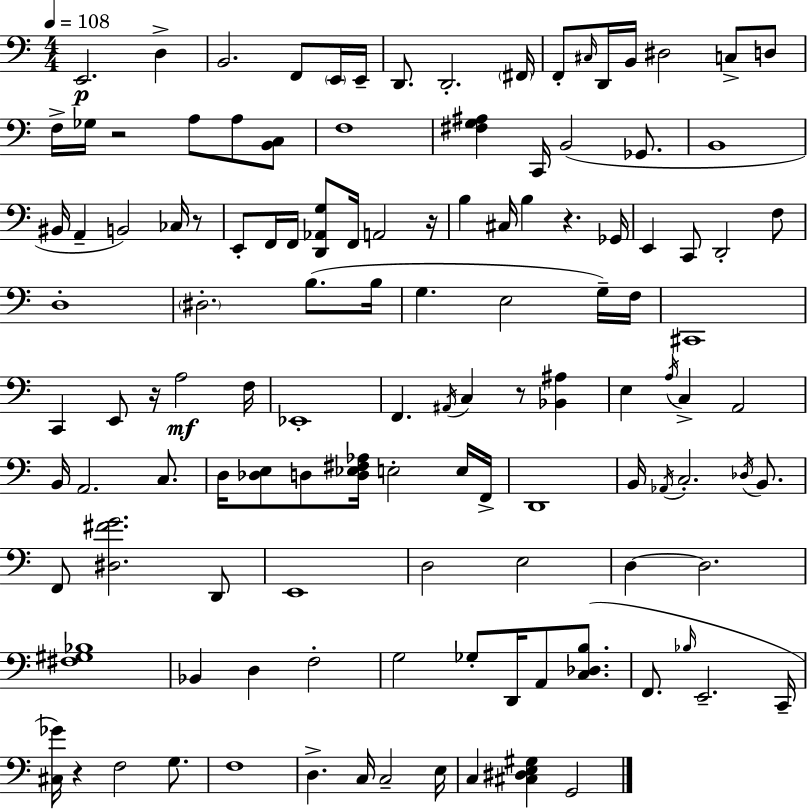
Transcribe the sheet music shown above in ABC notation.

X:1
T:
M:4/4
L:1/8
Q:1/4=108
K:Am clef=bass
!p!E,,6 !accent!D,2 | B,,6 F,, E,,/2 !tenuto!E,,/2 | D,,3/2 .D,,6 ^F,,/2 | .F,, {^C,/2} D,,/2 B,,/2 ^D,4 !accent!=C, =D, |
!accent!F,/2 _G,/2 z4 A, A, [B,,C,] | F,8 | [^F,G,^A,]2 C,,/2 (B,,4 _G,,3/2 | B,,8 |
^B,,/2 !tenuto!A,,2 =B,,4) _C,/2 z | .E,, F,,/2 F,,/2 [D,,_A,,G,] F,,/2 =A,,4 z/2 | B,2 ^C,/2 B,2 z3 _G,,/2 | E,,2 C,, .D,,4 F, |
.D,8 | .^D,6 (B,3/2 B,/2 | G,3 E,4 !tenuto!G,/2) F,/2 | ^C,,8 |
C,,2 E,, z/2 !mf!A,4 F,/2 | ._E,,8 | F,,3 {/^A,,/2} C,2 z [_B,,^A,]2 | E,2 {/A,/2} !accent!C,2 A,,4 |
B,,/2 A,,6 C,3/2 | D,/2 [_D,E,] =D, [=D,_E,^F,_A,]/2 .=E,4 =E,/2 !accent!=F,,/2 | D,,8 | B,,/2 {/_A,,/2} .C,6 {/_D,/2} B,,3/2 |
F,, [^D,^FG]6 =D,, | E,,8 | D,4 E,4 | D,2- D,6 |
[^F,^G,_B,]8 | _B,,2 D,2 .F,4 | G,4 ._G, D,,/2 A,, ([C,_D,B,]3/2 | F,,3/2 {_B,/2} !tenuto!E,,6 !tenuto!C,,/2 |
[^C,_G]/2) z2 F,4 =G,3/2 | F,8 | !accent!D,3 C,/2 !tenuto!C,4 E,/2 | C,2 [^C,^D,E,^G,]2 =G,,4 |]